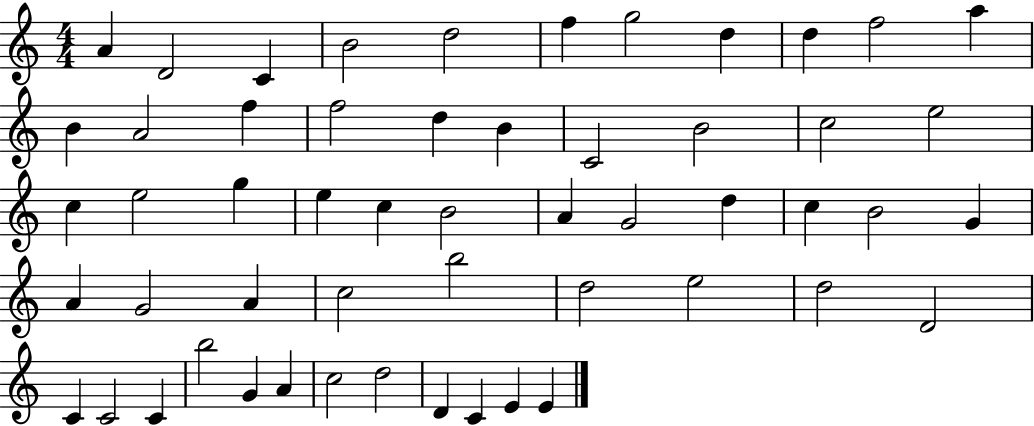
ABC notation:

X:1
T:
M:4/4
L:1/8
K:C
A2 D4 C2 | B4 d4 | f2 g4 d2 | d2 f4 a2 |
B2 A4 f2 | f4 d2 B2 | C4 B4 | c4 e4 |
c2 e4 g2 | e2 c2 B4 | A2 G4 d2 | c2 B4 G2 |
A2 G4 A2 | c4 b4 | d4 e4 | d4 D4 |
C2 C4 C2 | b4 G2 A2 | c4 d4 | D2 C2 E2 E2 |]